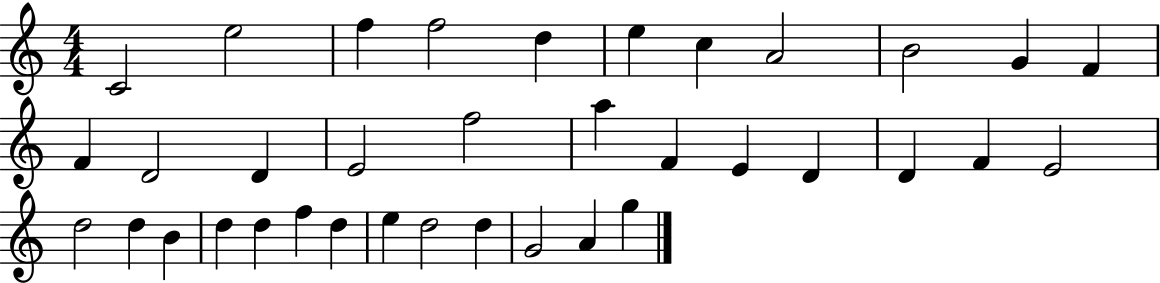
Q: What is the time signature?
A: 4/4